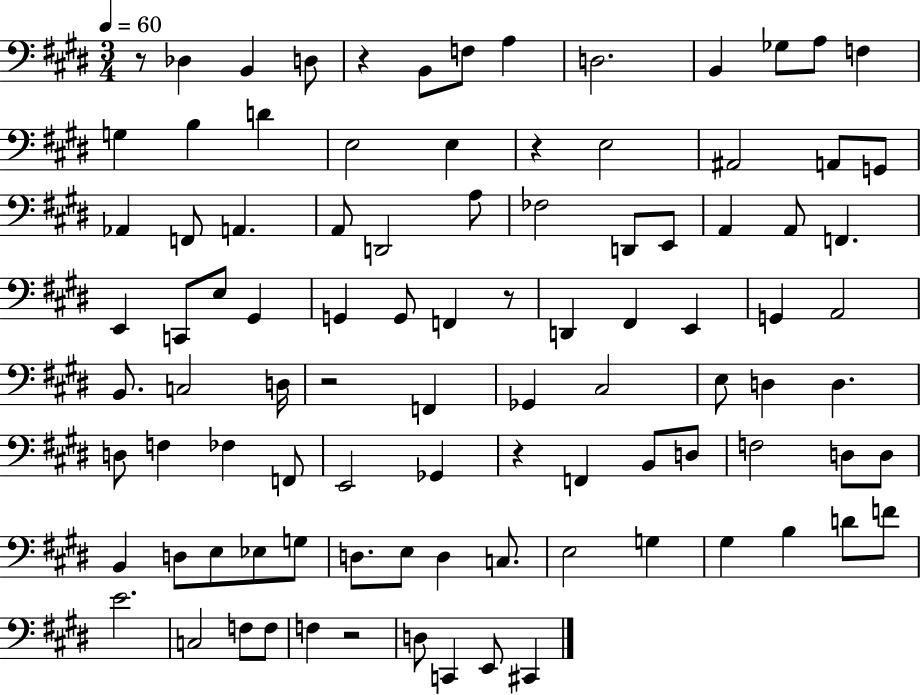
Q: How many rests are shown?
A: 7